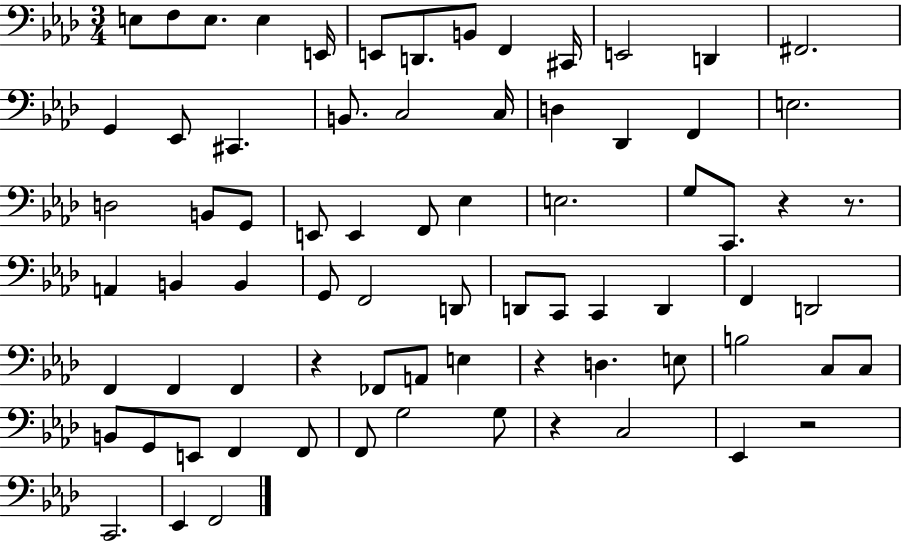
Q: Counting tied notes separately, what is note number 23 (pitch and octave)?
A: E3